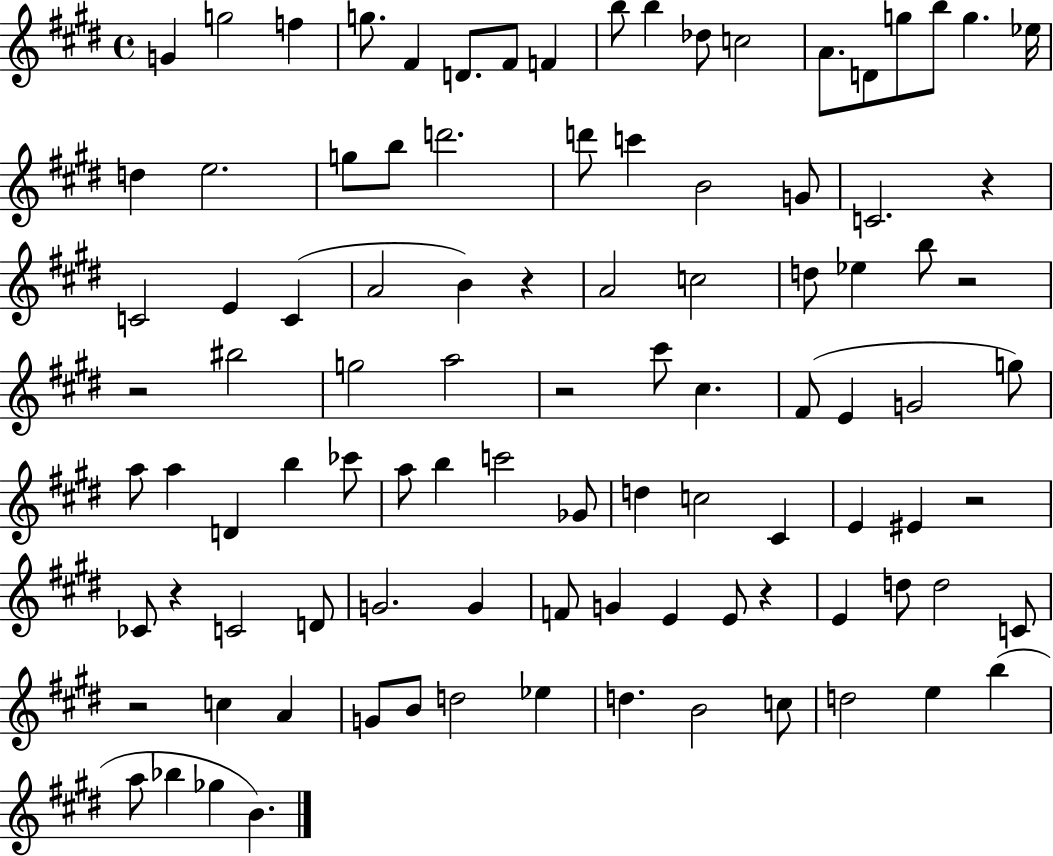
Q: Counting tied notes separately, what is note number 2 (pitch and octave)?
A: G5